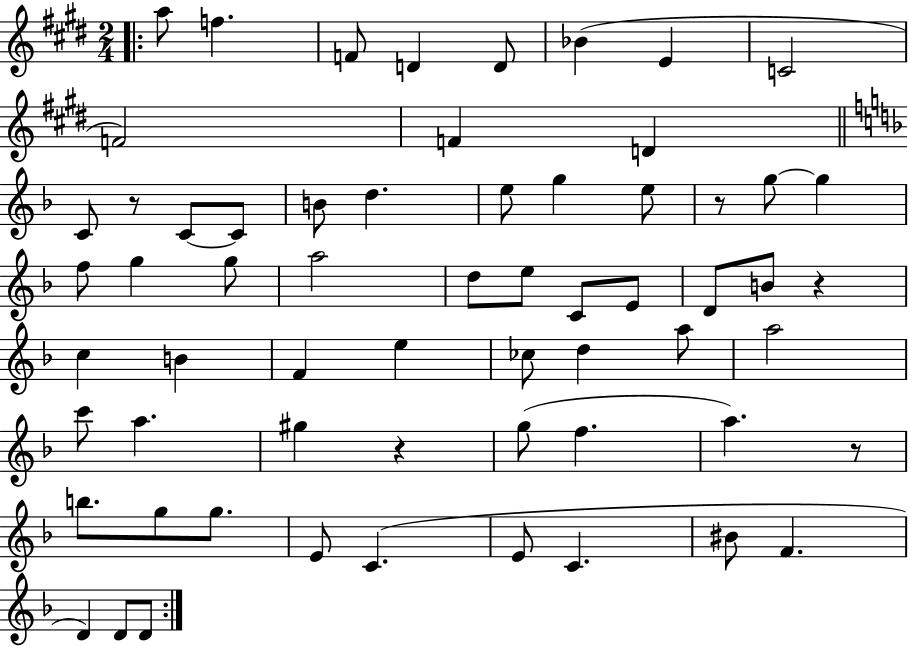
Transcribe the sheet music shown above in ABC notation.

X:1
T:
M:2/4
L:1/8
K:E
|: a =f3 | =F =D2 =D | (_B2 E2 | =C4 |
=F4) | =F2 =D2 ||
K:F
C z C- C | =B d3 | e g2 e | z g- g2 |
f g2 g | a4 | d e C E | D =B z2 |
c2 =B2 | F2 e2 | _c d2 a | a4 |
c' a3 | ^g2 z2 | (g f3 | a3) z |
=b3/2 g g3/2 | E (C3 | E C3 | ^B F3 |
D2) D D :|